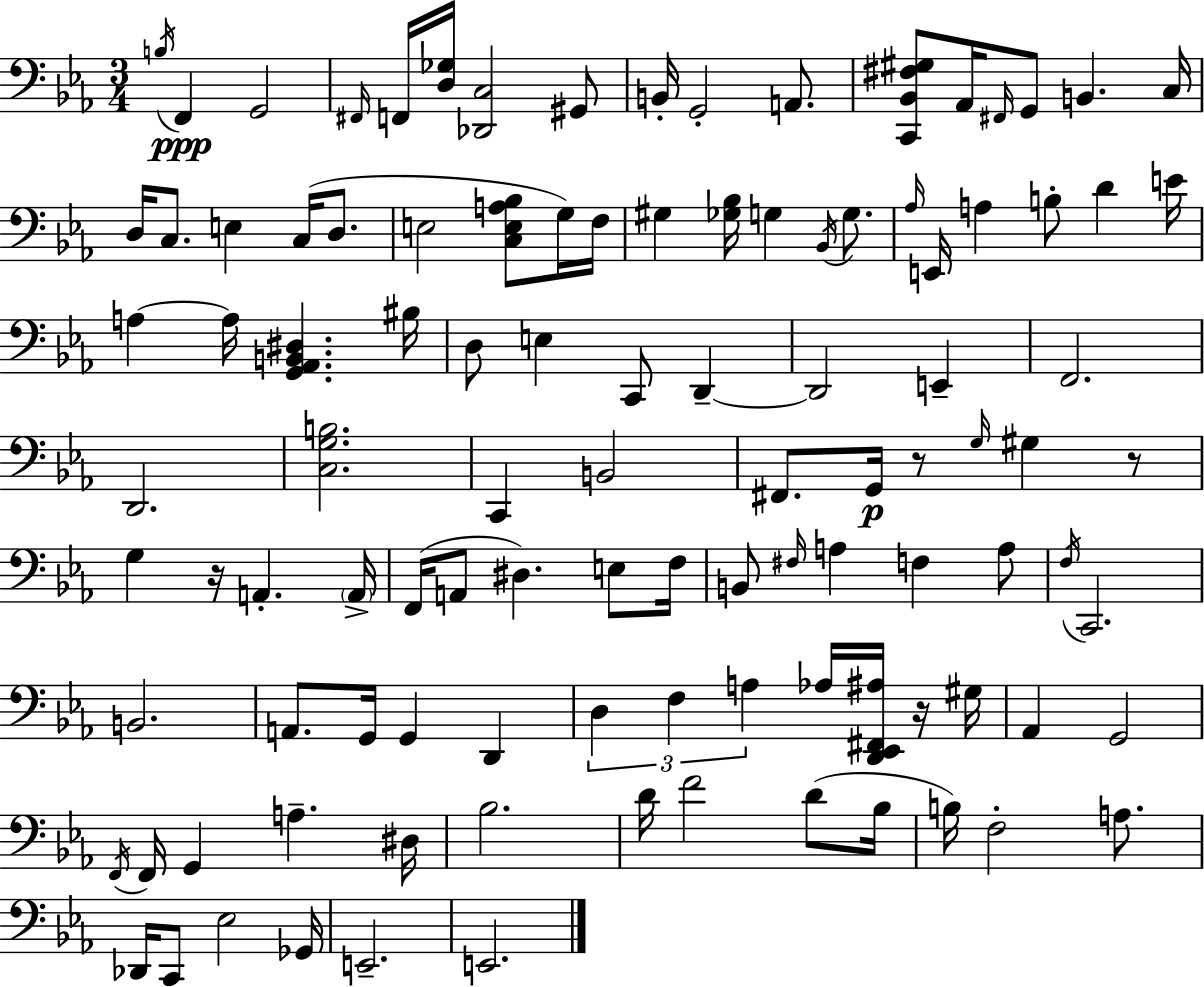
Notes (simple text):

{B3/s} F2/q G2/h {F#2/s} F2/s [D3,Gb3]/s [Db2,C3]/h G#2/e B2/s G2/h A2/e. [C2,Bb2,F#3,G#3]/e Ab2/s {F#2/s} G2/e B2/q. C3/s D3/s C3/e. E3/q C3/s D3/e. E3/h [C3,E3,A3,Bb3]/e G3/s F3/s G#3/q [Gb3,Bb3]/s G3/q {Bb2/s} G3/e. {Ab3/s} E2/s A3/q B3/e D4/q E4/s A3/q A3/s [G2,Ab2,B2,D#3]/q. B#3/s D3/e E3/q C2/e D2/q D2/h E2/q F2/h. D2/h. [C3,G3,B3]/h. C2/q B2/h F#2/e. G2/s R/e {G3/s} G#3/q R/e G3/q R/s A2/q. A2/s F2/s A2/e D#3/q. E3/e F3/s B2/e {F#3/s} A3/q F3/q A3/e {F3/s} C2/h. B2/h. A2/e. G2/s G2/q D2/q 3(D3/q F3/q A3/q) Ab3/s [D2,Eb2,F#2,A#3]/s R/s G#3/s Ab2/q G2/h {F2/s} F2/s G2/q A3/q. D#3/s Bb3/h. D4/s F4/h D4/e Bb3/s B3/s F3/h A3/e. Db2/s C2/e Eb3/h Gb2/s E2/h. E2/h.